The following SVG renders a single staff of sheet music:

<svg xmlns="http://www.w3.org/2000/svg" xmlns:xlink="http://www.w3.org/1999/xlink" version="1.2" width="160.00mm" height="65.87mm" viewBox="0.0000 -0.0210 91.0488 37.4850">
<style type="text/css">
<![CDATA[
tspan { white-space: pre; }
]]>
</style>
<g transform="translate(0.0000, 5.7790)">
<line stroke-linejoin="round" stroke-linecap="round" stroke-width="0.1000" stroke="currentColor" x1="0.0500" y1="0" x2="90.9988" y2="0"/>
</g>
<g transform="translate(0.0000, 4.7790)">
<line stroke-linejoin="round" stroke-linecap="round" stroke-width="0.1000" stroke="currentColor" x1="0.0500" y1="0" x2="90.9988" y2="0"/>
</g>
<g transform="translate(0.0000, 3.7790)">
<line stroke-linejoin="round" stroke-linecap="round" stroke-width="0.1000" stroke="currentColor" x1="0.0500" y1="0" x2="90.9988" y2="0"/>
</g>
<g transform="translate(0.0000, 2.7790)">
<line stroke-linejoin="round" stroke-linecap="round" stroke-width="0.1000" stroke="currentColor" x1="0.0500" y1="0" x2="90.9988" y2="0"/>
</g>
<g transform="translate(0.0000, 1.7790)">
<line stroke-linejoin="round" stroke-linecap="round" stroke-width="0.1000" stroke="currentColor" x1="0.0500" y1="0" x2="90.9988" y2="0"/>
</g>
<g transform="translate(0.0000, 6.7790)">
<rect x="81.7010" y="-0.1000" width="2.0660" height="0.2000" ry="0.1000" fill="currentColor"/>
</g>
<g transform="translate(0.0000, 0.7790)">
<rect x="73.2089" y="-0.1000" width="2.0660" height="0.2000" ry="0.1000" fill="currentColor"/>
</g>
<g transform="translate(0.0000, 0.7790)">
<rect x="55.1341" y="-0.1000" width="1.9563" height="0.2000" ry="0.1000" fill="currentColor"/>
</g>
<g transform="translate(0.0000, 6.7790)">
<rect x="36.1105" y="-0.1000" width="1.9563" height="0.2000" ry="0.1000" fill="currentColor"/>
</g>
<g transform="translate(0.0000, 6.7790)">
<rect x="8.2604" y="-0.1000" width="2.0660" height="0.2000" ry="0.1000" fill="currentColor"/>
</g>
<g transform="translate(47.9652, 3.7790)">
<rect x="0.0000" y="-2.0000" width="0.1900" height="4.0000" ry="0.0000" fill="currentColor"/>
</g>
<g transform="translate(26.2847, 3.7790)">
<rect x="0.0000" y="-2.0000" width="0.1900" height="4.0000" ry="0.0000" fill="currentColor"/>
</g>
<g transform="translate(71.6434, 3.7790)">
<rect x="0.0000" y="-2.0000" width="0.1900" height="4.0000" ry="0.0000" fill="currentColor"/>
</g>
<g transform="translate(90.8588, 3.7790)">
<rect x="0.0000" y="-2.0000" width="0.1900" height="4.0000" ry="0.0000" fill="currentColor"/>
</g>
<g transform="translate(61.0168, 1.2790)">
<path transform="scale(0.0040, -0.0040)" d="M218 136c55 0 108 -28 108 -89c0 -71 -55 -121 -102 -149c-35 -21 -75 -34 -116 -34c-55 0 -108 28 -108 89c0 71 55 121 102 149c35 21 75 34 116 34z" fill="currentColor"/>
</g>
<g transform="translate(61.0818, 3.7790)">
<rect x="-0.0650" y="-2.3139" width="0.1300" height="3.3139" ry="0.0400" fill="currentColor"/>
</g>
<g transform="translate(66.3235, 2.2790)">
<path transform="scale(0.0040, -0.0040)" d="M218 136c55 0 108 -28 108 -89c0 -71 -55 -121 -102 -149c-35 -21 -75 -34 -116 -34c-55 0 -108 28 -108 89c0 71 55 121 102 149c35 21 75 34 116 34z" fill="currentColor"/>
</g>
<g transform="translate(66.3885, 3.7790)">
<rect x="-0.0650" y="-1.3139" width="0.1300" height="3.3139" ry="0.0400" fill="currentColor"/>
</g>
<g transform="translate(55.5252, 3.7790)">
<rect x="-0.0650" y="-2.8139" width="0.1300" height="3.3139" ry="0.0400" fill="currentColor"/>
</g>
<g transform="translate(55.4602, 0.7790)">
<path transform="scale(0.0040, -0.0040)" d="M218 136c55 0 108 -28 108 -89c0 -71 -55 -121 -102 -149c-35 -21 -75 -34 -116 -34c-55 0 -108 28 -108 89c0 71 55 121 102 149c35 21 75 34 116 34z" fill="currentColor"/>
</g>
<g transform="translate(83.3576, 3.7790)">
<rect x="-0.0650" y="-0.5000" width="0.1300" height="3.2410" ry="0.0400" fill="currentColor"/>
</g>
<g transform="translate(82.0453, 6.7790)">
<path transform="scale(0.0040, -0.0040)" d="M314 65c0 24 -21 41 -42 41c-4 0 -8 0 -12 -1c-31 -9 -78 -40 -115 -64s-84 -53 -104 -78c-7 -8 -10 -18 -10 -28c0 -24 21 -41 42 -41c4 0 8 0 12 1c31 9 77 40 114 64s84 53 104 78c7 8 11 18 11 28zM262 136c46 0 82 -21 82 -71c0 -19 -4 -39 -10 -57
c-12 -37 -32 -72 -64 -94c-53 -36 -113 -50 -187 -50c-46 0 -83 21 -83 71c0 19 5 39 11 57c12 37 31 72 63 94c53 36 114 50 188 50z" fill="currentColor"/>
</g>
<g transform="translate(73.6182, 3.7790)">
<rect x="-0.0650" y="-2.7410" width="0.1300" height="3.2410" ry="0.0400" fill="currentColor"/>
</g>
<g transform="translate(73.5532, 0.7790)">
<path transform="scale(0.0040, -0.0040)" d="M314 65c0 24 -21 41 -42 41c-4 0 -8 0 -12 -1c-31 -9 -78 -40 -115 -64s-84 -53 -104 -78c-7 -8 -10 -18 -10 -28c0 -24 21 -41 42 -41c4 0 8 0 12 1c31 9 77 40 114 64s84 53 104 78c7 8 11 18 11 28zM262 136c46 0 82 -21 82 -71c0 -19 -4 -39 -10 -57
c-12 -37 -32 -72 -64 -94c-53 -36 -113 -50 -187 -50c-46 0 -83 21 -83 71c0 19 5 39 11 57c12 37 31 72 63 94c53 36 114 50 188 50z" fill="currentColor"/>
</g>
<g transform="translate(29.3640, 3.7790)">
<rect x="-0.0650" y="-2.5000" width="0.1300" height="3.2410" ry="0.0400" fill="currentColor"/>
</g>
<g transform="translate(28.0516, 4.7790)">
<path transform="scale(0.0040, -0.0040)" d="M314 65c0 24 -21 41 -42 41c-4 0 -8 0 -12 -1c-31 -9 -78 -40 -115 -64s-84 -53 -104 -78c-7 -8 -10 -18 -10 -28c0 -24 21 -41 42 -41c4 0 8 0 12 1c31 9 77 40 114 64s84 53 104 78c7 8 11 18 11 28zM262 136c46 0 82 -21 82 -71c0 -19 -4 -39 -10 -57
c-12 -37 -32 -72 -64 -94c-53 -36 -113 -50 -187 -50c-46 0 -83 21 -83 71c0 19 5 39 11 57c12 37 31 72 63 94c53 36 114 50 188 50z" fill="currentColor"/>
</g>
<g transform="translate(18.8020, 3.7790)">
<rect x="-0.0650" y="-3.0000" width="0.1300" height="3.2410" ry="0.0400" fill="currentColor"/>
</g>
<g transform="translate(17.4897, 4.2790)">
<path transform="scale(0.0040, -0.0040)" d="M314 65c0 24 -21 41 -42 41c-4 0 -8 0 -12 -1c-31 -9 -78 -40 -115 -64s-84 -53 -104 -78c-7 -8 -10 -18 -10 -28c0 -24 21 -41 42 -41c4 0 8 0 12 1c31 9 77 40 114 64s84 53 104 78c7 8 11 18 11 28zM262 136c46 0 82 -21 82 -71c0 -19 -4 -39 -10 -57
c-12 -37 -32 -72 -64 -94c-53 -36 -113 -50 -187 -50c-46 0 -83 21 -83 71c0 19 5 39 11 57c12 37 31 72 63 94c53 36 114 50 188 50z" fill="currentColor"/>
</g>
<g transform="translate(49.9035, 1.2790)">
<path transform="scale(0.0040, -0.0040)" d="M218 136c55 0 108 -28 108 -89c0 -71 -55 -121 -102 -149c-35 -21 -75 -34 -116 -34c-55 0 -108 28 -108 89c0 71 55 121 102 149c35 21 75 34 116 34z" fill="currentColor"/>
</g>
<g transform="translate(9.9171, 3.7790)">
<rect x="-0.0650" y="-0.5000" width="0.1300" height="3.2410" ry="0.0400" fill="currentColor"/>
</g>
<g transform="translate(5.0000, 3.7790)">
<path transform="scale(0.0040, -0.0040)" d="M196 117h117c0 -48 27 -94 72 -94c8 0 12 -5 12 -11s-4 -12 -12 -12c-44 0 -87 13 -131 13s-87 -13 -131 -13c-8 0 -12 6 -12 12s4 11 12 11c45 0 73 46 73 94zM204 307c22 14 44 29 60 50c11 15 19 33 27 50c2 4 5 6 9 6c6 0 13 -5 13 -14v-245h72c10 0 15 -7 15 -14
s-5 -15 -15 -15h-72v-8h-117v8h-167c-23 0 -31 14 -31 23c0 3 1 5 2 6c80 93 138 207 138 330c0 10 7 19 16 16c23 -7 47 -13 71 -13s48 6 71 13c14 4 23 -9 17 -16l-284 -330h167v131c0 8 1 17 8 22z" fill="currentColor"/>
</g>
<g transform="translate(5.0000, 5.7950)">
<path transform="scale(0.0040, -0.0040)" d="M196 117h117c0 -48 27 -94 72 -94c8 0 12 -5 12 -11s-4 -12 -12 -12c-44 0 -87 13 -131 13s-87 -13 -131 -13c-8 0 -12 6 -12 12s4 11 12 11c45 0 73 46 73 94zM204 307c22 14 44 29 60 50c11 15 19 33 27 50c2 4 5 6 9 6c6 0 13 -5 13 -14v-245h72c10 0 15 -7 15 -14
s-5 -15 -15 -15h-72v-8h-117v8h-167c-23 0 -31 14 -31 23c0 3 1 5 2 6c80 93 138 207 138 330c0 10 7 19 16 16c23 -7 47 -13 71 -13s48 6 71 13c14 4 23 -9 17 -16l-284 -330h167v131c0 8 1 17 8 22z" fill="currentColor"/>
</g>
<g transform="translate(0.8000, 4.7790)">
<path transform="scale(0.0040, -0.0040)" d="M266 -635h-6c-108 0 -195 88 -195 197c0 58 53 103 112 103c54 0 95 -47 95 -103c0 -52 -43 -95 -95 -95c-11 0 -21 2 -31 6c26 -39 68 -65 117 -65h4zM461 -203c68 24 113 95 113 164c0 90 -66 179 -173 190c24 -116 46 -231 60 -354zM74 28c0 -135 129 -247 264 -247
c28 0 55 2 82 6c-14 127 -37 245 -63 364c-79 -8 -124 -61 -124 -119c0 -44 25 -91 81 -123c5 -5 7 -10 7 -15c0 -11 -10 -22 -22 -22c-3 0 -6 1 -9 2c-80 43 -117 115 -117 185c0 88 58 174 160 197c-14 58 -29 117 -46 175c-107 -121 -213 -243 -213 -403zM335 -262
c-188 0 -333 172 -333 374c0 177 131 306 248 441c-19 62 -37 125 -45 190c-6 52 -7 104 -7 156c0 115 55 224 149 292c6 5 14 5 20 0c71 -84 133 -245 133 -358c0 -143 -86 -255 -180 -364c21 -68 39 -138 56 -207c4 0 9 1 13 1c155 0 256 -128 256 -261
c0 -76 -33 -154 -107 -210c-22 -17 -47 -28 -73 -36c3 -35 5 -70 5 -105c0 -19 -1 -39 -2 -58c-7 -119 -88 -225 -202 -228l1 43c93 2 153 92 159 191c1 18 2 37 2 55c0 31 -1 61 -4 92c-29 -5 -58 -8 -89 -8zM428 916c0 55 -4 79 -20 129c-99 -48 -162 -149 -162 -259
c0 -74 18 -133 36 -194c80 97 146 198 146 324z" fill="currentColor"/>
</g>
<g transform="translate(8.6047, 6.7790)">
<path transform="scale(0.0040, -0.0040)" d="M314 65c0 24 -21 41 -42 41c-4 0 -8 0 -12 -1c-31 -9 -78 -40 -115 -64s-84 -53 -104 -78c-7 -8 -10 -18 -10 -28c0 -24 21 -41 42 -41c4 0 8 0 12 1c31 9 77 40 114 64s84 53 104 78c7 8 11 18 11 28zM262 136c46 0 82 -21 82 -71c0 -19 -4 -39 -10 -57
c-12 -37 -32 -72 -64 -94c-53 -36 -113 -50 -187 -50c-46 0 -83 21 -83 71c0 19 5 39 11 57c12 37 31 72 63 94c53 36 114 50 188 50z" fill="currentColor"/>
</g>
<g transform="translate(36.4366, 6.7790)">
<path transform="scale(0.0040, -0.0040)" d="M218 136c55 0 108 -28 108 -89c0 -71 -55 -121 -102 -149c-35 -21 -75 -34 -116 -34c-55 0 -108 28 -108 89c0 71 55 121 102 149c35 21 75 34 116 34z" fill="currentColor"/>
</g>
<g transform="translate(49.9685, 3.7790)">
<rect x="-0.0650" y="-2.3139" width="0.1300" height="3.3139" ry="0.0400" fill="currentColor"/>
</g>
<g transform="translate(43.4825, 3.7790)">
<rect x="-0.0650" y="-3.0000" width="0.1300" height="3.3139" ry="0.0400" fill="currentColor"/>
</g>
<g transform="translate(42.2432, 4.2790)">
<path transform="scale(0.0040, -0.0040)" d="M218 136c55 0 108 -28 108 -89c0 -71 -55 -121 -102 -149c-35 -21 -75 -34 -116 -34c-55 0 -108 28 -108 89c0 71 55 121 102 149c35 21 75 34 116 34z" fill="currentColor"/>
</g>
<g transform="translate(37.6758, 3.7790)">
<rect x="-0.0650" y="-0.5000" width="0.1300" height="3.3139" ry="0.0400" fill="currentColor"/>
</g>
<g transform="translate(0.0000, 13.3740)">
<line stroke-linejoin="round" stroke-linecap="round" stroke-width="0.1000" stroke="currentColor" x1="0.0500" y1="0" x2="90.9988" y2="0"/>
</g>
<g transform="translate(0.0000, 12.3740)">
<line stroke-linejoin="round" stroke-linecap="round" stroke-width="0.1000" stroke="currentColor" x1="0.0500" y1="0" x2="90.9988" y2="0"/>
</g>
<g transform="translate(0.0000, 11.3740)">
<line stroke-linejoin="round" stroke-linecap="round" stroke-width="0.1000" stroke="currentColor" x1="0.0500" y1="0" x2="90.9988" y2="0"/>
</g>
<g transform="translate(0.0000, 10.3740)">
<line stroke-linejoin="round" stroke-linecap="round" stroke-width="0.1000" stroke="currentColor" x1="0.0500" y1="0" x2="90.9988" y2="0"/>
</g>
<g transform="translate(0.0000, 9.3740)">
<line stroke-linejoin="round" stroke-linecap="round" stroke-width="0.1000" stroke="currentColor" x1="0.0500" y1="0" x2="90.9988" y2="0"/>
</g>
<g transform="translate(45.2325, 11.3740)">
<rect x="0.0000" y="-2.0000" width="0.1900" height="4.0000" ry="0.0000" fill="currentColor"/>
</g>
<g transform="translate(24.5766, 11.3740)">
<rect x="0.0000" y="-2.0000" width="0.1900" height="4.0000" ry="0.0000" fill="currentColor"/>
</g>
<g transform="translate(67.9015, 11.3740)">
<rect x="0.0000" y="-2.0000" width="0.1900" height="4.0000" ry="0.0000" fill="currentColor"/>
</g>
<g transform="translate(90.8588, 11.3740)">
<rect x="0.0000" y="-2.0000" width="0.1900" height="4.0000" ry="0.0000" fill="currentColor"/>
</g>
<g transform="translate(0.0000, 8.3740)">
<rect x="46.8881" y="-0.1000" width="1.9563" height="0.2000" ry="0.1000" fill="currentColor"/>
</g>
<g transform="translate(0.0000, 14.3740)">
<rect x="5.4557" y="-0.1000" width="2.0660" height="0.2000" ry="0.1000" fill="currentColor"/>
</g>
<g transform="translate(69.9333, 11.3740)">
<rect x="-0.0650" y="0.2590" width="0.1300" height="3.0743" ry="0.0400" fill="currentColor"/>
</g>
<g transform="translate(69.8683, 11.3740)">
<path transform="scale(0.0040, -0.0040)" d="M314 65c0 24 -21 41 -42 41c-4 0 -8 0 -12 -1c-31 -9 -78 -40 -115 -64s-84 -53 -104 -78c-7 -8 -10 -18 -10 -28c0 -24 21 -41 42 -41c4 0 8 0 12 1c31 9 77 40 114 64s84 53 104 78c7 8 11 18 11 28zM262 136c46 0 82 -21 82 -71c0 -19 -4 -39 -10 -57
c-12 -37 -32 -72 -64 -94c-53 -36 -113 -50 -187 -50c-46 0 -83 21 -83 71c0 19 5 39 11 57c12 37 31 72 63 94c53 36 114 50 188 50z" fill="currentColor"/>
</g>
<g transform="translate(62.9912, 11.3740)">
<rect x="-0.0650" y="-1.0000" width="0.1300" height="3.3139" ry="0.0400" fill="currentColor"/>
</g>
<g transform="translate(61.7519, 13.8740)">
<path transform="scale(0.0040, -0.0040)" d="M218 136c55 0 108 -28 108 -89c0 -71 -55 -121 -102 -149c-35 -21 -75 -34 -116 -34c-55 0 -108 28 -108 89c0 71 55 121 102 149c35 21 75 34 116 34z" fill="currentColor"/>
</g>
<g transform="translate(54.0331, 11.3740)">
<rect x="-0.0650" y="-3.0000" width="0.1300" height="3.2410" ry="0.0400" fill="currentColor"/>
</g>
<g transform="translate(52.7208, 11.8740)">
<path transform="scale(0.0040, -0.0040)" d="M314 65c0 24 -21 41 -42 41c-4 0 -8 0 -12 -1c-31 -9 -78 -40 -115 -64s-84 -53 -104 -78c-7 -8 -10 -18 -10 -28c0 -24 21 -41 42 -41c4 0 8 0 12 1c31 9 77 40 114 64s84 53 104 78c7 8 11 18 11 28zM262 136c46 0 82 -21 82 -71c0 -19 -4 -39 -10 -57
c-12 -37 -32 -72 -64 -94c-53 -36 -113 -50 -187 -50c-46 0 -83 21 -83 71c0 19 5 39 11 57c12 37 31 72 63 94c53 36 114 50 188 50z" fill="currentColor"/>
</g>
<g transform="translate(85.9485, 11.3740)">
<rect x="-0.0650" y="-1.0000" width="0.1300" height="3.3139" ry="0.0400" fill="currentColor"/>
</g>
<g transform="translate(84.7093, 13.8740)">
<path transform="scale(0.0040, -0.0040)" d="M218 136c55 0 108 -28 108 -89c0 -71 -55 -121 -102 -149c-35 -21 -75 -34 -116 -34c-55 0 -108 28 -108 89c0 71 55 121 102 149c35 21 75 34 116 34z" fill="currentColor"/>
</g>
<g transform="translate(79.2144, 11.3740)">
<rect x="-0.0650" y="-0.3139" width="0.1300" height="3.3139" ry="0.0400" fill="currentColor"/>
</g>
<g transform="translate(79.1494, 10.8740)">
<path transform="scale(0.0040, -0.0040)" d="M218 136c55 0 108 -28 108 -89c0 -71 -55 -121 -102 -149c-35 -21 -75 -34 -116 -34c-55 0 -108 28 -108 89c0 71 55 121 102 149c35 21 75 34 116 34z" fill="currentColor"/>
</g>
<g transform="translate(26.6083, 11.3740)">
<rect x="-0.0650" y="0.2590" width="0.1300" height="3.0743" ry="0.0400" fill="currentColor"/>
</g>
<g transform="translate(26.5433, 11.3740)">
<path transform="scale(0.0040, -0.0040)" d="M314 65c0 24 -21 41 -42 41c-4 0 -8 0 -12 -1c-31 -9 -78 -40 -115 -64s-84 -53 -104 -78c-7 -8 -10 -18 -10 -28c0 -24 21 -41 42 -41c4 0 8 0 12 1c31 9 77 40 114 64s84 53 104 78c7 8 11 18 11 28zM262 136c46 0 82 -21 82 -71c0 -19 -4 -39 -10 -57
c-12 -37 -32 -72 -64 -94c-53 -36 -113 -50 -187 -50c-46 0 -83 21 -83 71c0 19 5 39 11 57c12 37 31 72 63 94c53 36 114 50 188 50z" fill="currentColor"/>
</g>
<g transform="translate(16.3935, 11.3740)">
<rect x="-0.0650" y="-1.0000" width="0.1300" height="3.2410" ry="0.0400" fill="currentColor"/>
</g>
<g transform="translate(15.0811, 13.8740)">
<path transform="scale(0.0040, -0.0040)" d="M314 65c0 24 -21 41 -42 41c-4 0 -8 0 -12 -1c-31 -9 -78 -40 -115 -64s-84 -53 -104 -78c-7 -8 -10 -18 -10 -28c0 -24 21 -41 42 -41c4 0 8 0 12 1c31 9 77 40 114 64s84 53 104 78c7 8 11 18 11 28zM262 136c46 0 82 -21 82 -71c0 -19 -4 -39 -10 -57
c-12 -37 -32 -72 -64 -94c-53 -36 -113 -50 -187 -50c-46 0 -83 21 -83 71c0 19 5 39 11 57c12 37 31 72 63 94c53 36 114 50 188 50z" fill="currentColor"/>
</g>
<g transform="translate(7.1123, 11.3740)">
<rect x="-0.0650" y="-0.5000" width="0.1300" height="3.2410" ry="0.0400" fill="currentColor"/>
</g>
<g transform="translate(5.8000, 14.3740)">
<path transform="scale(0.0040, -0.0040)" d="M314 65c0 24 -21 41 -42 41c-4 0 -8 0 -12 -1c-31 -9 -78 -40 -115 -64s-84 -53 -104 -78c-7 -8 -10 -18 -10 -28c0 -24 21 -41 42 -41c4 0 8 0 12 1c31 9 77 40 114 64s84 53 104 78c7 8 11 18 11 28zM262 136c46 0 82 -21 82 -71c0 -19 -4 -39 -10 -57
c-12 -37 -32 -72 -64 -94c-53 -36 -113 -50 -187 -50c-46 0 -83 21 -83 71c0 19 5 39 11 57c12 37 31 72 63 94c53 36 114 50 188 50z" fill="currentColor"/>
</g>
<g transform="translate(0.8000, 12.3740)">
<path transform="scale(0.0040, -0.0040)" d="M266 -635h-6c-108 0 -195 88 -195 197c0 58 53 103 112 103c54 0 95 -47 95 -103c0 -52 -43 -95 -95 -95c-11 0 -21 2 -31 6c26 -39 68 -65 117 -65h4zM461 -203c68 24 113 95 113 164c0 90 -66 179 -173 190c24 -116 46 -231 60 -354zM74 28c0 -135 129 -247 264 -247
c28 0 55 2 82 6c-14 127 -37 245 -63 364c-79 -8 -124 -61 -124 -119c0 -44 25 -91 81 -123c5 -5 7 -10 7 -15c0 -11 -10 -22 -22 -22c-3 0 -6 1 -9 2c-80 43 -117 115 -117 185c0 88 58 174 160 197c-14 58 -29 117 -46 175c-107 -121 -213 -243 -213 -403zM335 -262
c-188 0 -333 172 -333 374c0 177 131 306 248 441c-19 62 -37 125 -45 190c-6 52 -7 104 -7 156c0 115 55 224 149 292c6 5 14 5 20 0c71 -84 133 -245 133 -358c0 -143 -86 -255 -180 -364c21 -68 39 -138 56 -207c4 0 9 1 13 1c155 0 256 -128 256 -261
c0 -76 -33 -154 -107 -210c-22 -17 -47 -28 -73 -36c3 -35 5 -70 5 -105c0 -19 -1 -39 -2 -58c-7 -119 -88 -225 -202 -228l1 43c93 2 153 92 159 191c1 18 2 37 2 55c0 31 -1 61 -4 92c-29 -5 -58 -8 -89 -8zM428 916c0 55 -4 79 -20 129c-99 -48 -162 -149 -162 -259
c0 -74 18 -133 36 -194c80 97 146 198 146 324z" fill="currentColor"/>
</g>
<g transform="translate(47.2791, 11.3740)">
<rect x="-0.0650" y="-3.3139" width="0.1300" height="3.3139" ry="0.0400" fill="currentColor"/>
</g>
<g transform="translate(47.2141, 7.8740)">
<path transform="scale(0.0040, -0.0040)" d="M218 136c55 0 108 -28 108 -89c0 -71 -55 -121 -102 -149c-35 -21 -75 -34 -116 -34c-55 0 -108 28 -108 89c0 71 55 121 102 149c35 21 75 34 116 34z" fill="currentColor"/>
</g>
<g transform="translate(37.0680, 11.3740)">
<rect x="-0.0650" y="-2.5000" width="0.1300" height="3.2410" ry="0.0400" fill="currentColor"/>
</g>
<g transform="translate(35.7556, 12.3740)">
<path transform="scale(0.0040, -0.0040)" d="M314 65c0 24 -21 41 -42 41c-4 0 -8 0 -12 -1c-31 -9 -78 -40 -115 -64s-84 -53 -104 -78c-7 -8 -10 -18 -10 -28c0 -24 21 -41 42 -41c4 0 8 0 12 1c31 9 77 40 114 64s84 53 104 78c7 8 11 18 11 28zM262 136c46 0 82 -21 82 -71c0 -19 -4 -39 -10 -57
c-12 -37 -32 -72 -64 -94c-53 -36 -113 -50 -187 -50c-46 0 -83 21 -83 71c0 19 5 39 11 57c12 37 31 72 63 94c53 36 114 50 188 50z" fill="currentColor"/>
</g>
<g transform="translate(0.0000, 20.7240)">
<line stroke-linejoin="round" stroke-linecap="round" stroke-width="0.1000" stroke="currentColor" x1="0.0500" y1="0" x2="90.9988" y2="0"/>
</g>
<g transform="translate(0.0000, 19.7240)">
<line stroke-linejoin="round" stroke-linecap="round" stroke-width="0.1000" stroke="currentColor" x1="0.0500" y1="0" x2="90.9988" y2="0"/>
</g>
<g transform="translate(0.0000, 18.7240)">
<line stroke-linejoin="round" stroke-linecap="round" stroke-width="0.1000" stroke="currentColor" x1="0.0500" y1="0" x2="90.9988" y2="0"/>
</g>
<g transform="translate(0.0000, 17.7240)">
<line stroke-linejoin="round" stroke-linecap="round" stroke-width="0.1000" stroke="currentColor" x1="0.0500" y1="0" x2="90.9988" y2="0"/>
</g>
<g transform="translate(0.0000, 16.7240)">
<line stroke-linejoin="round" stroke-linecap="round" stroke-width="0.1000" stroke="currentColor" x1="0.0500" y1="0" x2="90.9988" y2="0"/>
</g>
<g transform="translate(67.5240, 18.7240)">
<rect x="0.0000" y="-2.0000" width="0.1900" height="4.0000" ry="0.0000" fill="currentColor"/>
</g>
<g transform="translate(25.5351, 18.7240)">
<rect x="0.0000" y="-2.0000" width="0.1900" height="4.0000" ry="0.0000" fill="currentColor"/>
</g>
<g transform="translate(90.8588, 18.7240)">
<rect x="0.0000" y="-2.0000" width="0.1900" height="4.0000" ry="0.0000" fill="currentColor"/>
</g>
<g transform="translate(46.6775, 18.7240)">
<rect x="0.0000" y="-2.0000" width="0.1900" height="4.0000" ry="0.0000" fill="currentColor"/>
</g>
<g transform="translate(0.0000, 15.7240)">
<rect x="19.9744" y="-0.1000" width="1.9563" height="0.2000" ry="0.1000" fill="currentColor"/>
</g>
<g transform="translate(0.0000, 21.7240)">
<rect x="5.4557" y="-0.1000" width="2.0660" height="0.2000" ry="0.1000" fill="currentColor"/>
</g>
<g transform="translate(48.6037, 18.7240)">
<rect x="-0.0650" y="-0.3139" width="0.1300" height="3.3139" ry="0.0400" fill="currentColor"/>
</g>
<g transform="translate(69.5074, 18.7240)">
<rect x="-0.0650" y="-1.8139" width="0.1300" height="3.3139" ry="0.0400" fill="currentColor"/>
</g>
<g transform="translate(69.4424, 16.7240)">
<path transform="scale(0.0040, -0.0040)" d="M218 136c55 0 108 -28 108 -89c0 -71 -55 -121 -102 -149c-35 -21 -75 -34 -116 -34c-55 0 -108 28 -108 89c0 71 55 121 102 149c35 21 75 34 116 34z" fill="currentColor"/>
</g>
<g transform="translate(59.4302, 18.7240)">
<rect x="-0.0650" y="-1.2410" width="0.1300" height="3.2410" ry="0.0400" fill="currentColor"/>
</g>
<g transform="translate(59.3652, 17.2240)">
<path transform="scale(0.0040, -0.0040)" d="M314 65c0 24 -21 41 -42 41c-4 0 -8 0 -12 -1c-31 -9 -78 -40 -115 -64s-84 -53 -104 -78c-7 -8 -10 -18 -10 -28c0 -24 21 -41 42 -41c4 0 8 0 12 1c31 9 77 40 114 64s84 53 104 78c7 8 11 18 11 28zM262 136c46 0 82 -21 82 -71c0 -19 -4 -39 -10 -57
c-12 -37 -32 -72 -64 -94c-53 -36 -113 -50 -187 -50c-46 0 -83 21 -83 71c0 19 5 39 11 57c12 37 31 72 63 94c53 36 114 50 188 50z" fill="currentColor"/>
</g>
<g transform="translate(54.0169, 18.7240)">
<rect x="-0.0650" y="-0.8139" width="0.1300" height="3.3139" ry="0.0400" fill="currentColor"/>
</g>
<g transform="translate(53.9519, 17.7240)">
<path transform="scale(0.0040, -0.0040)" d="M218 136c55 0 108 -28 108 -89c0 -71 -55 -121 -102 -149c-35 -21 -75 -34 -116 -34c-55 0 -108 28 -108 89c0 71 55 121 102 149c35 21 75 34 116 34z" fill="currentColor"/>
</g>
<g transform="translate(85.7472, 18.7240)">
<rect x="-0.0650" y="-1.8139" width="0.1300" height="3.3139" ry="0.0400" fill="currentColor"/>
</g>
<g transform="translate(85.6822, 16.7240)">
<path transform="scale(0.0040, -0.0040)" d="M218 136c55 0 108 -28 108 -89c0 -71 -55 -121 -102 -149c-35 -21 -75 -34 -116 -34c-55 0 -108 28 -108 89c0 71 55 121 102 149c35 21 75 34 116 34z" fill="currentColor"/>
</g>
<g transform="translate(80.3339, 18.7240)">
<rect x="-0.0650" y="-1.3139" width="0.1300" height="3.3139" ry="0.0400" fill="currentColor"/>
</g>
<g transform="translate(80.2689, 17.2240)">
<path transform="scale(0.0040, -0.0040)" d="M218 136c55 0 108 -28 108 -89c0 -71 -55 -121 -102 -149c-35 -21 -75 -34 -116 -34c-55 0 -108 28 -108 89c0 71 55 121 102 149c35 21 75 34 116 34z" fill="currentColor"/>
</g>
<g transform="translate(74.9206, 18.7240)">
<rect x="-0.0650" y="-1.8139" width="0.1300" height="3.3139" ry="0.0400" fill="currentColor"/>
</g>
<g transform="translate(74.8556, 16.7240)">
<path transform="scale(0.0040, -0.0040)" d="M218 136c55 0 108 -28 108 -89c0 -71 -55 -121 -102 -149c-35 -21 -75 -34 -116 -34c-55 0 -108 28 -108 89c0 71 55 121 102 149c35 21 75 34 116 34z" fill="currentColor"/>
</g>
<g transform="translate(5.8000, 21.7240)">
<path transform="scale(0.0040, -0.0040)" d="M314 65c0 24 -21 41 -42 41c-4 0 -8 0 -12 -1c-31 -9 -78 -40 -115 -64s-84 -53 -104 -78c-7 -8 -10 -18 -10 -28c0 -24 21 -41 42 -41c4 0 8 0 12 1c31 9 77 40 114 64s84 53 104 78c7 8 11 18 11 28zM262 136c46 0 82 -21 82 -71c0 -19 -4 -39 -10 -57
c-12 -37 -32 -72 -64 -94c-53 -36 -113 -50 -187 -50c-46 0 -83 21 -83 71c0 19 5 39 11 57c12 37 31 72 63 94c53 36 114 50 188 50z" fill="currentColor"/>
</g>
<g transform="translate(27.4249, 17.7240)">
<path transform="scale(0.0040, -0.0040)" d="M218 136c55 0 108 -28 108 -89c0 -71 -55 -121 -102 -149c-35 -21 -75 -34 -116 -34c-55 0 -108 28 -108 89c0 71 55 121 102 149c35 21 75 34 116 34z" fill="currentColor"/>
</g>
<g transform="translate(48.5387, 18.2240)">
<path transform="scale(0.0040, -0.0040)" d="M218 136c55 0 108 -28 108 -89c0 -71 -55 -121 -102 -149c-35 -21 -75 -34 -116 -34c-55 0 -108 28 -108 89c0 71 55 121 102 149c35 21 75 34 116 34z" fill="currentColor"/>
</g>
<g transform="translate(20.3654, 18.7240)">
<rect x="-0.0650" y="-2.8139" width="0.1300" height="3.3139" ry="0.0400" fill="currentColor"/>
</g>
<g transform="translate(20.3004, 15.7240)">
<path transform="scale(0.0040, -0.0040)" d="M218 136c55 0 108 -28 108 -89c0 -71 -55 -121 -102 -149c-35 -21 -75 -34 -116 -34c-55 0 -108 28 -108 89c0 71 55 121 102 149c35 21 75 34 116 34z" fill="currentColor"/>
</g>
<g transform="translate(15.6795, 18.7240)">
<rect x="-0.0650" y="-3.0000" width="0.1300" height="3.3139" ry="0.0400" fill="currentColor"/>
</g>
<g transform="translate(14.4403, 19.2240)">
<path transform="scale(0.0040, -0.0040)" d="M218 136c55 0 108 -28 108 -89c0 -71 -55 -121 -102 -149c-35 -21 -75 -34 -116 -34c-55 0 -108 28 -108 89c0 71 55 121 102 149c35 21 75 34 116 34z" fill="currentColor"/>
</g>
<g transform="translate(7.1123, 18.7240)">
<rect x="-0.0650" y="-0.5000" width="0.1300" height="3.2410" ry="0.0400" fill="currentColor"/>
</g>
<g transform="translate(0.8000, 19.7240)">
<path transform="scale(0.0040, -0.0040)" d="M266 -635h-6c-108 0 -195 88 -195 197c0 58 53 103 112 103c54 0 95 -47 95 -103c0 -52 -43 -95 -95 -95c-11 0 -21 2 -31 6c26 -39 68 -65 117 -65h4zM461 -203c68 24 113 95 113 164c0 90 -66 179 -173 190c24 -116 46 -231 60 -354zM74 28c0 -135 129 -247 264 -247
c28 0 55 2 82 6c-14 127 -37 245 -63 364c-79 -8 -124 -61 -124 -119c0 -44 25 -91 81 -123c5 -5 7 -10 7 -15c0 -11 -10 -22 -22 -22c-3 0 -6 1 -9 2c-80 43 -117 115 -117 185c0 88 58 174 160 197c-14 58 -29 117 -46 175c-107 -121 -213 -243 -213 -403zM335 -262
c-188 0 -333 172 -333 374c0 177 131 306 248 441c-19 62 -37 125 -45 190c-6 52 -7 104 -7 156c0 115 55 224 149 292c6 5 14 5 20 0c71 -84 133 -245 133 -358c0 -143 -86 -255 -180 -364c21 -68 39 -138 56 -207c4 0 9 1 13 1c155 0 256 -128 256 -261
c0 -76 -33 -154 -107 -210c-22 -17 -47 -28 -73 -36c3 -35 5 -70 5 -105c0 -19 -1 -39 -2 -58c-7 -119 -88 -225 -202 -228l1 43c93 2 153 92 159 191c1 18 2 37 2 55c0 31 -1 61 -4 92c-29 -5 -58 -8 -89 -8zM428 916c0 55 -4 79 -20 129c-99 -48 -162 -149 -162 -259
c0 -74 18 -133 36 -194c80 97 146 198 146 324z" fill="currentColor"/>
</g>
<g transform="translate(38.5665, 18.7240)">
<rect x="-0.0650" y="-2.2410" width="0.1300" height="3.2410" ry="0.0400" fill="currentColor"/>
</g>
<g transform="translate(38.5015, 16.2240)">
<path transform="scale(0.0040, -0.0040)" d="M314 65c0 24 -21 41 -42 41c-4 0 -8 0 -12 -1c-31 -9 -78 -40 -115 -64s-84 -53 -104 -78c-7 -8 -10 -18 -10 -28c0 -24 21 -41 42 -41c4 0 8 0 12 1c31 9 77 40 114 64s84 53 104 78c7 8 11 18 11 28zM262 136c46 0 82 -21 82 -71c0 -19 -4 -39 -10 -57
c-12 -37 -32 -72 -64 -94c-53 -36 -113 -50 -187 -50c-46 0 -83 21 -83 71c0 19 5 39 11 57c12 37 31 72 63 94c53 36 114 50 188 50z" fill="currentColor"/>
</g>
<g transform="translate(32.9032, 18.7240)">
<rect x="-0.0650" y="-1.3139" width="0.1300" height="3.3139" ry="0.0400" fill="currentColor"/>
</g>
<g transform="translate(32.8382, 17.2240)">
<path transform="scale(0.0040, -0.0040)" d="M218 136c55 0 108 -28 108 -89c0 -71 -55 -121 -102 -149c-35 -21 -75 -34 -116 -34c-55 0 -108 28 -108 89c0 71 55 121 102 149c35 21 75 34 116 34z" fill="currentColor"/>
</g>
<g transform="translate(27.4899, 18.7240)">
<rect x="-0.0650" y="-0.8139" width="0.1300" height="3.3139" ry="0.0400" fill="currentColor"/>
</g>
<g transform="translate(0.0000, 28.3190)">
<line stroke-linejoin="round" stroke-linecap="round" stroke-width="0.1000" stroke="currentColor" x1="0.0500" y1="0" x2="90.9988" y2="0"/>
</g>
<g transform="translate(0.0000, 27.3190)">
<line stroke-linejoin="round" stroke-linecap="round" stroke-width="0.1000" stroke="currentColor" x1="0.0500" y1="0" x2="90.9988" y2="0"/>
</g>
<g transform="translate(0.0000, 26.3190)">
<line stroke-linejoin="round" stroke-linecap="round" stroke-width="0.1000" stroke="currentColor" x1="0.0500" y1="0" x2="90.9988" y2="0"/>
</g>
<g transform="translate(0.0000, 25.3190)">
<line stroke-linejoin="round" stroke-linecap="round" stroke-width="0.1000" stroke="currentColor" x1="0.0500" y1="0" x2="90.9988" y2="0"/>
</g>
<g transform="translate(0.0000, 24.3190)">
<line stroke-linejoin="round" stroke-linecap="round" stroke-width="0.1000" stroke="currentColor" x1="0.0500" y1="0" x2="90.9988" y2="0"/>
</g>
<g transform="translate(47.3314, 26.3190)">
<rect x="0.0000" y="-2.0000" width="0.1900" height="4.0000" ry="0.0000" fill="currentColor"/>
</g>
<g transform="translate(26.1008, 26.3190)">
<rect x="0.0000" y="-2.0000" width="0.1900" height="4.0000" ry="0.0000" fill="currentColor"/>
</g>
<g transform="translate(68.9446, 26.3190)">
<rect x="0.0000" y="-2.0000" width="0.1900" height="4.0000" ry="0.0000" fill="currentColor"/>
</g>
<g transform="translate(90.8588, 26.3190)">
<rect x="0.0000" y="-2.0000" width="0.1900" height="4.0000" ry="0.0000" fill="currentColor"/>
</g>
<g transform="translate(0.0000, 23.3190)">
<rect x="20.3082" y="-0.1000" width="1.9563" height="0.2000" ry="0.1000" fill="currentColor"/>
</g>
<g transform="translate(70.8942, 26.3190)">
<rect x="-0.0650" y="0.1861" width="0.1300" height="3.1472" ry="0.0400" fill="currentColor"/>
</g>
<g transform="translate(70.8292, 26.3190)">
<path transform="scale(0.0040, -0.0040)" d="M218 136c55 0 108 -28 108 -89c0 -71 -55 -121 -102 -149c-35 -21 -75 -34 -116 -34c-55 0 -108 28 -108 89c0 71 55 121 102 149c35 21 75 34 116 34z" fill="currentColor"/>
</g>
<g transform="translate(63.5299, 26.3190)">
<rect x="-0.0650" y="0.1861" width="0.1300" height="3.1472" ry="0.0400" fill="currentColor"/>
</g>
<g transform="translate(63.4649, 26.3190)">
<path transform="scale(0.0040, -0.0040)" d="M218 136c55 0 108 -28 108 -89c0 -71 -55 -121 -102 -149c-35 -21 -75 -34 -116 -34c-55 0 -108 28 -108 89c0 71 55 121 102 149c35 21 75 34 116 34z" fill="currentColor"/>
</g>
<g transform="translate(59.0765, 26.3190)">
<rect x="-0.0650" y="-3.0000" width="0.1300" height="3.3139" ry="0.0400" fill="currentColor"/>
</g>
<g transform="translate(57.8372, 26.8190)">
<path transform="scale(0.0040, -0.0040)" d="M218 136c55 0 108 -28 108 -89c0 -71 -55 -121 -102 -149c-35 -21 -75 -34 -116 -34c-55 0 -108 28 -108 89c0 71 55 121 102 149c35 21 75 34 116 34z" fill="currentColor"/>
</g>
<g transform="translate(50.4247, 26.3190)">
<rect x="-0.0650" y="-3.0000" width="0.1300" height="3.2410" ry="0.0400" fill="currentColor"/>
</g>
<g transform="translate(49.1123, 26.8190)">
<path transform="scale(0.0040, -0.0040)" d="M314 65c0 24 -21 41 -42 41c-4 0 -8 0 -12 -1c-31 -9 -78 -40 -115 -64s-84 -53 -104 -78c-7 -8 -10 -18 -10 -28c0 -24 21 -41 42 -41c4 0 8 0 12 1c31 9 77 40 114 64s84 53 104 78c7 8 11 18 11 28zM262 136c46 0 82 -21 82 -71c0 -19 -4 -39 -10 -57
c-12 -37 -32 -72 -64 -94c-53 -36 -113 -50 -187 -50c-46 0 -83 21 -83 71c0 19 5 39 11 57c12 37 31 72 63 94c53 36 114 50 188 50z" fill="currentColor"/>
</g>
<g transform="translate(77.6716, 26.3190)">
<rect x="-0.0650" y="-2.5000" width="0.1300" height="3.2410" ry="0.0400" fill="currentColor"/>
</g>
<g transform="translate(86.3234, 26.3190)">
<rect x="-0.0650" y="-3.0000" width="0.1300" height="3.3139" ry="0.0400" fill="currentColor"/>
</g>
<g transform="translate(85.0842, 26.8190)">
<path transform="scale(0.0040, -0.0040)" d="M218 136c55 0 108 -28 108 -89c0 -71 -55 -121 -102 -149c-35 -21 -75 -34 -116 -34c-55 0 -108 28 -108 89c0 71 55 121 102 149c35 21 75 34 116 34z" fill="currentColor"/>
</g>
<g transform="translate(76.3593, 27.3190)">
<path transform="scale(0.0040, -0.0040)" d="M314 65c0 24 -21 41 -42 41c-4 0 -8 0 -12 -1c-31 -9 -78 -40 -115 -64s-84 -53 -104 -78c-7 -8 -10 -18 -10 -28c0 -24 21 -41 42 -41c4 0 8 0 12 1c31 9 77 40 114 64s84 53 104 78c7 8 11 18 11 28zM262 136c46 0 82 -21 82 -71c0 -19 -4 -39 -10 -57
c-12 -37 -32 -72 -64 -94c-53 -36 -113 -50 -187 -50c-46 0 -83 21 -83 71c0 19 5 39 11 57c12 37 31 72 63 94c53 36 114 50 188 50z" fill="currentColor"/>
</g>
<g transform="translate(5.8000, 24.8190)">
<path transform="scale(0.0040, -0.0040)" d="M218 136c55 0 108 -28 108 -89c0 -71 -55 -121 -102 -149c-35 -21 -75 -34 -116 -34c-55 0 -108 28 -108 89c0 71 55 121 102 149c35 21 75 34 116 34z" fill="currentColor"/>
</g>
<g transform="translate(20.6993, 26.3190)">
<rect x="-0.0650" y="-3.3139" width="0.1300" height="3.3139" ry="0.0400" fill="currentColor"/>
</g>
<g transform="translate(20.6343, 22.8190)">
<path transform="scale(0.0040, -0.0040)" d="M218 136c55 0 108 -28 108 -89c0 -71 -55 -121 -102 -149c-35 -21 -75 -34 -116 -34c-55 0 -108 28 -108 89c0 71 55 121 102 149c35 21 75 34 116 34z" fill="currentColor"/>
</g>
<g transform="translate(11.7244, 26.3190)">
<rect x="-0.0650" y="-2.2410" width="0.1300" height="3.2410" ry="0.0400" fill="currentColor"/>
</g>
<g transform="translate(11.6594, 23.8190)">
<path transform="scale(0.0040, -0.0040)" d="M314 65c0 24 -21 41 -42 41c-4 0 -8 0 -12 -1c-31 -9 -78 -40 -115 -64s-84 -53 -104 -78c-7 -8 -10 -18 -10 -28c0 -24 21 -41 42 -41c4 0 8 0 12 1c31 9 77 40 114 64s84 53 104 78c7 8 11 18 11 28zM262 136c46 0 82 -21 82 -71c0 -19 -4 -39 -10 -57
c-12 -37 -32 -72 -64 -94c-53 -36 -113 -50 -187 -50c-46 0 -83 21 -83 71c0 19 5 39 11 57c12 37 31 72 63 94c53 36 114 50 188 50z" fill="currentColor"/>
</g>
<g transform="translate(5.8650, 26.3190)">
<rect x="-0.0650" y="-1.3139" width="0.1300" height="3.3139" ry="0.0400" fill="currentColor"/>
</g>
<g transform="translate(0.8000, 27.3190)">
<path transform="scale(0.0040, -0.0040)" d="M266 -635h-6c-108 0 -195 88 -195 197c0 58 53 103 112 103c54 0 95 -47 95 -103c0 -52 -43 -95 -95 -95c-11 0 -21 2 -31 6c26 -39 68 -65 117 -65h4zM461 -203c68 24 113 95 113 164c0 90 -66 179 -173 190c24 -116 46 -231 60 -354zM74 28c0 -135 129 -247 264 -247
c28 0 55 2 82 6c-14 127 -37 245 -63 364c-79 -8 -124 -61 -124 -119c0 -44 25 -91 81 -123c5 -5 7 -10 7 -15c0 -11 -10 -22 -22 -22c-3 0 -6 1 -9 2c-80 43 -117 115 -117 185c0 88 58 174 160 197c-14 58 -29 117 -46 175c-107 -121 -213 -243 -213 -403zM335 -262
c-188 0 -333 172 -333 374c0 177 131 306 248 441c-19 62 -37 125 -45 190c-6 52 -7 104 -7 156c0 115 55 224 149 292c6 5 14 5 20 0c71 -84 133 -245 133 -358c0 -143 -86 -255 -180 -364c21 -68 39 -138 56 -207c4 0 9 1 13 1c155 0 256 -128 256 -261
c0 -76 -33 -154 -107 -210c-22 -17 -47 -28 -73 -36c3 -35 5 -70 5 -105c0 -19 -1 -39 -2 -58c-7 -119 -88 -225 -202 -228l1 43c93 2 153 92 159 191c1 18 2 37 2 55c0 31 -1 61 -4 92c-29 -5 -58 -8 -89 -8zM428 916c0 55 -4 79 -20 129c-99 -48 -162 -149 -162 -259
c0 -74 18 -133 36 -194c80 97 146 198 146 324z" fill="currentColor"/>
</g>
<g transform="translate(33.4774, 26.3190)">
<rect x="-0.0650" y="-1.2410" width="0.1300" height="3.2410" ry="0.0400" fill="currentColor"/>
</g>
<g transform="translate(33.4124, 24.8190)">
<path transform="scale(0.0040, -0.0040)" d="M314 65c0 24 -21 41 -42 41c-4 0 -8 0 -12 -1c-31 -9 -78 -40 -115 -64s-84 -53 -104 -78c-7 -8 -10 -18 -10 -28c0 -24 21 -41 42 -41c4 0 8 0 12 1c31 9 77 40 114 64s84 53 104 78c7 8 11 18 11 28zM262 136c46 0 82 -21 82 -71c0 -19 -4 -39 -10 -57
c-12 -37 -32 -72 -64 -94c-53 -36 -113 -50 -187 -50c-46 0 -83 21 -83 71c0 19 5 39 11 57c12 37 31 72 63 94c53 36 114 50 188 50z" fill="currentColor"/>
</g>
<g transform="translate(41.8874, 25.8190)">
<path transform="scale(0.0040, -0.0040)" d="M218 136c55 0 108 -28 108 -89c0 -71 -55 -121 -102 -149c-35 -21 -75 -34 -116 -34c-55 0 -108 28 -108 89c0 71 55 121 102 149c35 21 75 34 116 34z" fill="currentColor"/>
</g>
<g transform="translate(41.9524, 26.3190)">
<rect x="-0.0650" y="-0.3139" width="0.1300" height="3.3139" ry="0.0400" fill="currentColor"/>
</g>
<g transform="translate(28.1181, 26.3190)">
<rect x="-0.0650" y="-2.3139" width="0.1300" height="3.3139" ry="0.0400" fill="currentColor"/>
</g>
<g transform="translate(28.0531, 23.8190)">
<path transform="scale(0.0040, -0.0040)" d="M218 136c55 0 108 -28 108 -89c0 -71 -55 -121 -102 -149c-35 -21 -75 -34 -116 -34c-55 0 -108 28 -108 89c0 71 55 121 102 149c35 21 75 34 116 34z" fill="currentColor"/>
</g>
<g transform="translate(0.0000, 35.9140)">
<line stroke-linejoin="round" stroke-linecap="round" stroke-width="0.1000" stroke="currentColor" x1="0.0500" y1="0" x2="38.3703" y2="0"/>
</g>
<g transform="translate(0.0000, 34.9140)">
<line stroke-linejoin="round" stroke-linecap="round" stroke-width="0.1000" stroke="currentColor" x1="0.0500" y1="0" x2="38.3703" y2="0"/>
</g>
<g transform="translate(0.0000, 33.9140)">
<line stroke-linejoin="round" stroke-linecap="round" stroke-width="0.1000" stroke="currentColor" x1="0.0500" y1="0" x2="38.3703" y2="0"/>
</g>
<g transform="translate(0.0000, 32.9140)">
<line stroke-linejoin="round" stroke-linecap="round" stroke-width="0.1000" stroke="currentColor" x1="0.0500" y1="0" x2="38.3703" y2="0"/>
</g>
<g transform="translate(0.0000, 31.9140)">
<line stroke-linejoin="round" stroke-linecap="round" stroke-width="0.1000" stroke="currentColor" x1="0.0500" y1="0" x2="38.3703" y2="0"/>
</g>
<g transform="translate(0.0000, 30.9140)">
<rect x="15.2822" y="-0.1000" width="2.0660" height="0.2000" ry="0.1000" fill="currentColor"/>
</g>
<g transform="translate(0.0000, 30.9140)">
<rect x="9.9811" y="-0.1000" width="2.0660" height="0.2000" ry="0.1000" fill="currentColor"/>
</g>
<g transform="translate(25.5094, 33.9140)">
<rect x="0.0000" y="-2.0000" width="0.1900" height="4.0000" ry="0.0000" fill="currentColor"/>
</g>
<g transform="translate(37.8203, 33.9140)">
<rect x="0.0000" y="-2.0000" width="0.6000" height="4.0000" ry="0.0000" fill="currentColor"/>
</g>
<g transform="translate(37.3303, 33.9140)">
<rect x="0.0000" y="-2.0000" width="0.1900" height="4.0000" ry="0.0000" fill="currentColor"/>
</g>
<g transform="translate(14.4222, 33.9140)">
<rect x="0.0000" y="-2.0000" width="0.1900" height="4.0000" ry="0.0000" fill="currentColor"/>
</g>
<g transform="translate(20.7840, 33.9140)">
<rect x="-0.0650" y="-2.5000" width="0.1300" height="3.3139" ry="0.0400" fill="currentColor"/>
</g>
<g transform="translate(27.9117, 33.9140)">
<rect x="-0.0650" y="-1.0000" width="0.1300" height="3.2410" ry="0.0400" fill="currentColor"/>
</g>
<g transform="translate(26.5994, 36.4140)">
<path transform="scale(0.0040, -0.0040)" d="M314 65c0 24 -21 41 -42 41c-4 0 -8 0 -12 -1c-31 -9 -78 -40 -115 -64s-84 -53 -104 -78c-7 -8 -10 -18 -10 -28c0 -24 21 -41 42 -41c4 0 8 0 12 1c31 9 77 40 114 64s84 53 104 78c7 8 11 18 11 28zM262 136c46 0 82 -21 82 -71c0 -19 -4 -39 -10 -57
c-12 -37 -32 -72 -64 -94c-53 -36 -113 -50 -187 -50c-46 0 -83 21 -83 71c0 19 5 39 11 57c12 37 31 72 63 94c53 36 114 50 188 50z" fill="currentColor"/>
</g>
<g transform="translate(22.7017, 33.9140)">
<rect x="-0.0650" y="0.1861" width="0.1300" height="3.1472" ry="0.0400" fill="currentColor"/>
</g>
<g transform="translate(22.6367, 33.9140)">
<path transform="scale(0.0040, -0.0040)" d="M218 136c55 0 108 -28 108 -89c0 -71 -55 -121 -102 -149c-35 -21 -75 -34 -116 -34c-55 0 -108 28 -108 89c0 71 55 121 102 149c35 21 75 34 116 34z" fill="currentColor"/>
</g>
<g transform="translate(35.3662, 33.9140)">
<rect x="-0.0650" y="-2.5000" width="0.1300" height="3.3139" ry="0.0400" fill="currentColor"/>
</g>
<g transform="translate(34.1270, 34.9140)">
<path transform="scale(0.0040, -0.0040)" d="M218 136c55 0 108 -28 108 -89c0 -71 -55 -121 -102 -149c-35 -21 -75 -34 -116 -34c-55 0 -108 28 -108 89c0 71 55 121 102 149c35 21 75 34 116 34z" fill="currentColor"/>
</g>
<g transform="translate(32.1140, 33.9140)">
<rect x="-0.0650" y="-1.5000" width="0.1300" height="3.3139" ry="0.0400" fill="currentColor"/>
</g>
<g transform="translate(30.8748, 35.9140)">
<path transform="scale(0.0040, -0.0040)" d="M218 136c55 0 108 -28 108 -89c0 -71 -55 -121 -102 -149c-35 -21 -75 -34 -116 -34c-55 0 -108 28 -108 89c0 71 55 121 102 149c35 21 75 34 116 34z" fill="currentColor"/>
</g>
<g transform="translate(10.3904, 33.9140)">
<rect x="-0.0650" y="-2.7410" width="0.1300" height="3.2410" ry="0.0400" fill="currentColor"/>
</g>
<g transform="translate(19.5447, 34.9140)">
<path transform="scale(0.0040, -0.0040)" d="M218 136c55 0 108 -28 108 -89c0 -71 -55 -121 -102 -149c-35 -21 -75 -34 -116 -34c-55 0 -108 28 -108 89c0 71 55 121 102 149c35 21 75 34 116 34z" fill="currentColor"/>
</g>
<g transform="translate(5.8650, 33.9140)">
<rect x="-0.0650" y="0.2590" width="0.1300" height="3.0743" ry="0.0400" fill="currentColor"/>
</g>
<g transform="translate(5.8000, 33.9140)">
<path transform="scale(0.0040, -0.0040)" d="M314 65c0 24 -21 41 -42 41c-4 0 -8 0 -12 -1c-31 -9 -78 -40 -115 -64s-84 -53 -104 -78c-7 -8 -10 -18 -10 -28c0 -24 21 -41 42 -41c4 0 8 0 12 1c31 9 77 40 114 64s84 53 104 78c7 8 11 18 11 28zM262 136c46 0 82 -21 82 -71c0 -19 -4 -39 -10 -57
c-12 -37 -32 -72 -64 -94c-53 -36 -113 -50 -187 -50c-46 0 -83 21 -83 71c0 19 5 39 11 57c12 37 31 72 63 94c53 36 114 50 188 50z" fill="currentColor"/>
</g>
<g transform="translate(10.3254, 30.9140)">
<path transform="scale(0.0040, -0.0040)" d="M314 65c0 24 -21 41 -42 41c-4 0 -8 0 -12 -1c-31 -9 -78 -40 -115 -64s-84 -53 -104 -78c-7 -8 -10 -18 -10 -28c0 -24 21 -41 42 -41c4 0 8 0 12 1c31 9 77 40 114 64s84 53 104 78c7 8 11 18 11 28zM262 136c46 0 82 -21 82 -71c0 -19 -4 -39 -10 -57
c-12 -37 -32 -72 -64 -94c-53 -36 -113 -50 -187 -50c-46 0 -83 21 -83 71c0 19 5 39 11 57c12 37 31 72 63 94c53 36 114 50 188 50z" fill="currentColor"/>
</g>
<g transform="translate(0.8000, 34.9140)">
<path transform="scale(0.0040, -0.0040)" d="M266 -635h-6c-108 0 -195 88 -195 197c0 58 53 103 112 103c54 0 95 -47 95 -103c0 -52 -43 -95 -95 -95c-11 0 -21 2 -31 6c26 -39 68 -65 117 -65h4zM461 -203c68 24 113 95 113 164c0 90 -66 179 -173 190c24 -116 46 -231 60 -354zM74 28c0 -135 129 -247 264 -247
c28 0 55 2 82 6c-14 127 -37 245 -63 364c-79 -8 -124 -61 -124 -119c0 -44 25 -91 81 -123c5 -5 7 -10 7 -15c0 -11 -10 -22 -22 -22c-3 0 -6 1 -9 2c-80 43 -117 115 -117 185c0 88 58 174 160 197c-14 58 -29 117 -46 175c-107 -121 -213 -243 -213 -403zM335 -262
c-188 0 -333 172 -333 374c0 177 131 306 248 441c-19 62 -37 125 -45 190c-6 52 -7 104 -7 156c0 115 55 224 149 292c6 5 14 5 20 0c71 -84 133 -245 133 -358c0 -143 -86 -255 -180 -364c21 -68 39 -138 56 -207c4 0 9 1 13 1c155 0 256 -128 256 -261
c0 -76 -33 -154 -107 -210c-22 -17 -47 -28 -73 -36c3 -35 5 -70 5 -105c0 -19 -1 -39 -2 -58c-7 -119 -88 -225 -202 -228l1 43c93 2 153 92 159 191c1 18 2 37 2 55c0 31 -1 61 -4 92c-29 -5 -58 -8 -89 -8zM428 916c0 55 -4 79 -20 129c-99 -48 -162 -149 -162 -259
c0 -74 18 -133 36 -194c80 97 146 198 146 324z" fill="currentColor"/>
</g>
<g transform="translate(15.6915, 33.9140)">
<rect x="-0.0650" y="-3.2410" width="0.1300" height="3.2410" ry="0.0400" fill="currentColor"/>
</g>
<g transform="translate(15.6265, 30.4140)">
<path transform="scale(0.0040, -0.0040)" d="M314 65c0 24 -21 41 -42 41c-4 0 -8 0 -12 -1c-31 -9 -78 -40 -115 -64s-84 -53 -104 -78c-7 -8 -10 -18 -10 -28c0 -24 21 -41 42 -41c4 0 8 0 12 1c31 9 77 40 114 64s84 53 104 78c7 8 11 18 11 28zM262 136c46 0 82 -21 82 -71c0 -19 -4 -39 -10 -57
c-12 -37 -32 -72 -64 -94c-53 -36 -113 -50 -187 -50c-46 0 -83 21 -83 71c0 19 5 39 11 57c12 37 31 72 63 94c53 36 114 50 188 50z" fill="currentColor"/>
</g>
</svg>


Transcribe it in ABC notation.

X:1
T:
M:4/4
L:1/8
K:C
C4 A4 | G4 C2 A2 | g2 a2 g2 e2 | a4 C4 |
C4 D4 | B4 G4 | b2 A4 D2 | B4 c2 D2 |
C4 A2 a2 | d2 e2 g4 | c2 d2 e4 | f2 f2 e2 f2 |
e2 g4 b2 | g2 e4 c2 | A4 A2 B2 | B2 G4 A2 |
B4 a4 | b4 G2 B2 | D4 E2 G2 |]